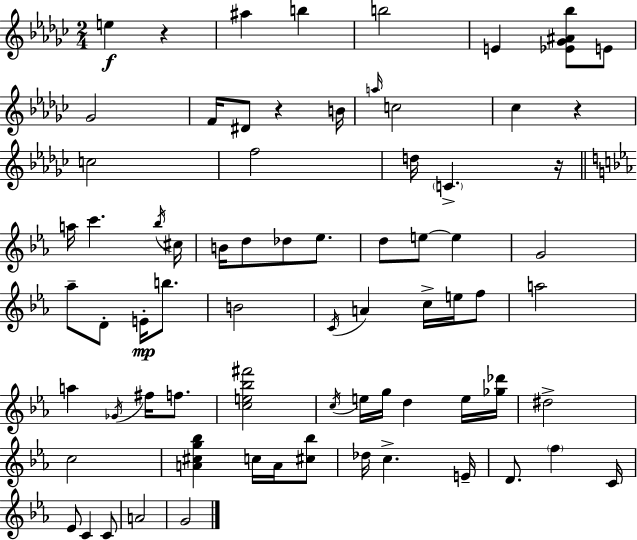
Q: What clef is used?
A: treble